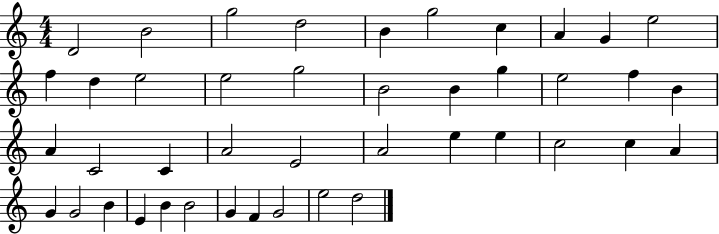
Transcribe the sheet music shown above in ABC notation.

X:1
T:
M:4/4
L:1/8
K:C
D4 B4 | g4 d4 | B2 g4 c2 | A2 G2 e4 |
f2 d2 e4 | e4 g4 | B4 B2 g2 | e4 f2 B2 |
A2 C4 C2 | A4 E4 | A4 e2 e2 | c4 c2 A2 |
G2 G4 B2 | E2 B2 B4 | G2 F2 G4 | e4 d4 |]